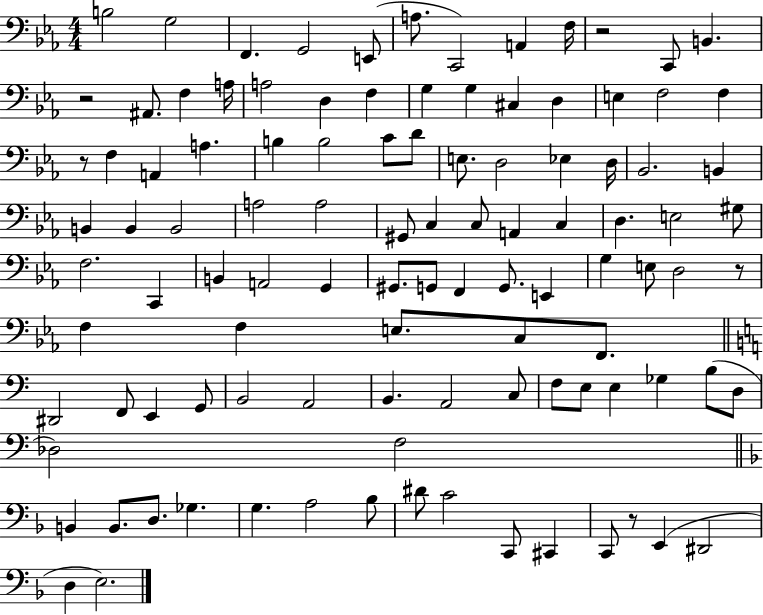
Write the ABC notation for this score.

X:1
T:
M:4/4
L:1/8
K:Eb clef=bass
=B,4 G,4 | F,,3 G,,4 (=E,, | =A,3/2 C,,4) =A,,2 F,/2 | z4 C,, =B,,3 |
z4 ^A,,3/2 F,2 =A,/2 | =A,4 D,2 F,2 | G,2 G,2 ^C,2 D,2 | =E,2 F,4 F,2 |
z F,2 =A,,2 =A,3 | =B,2 =B,4 C D | =E,3/2 D,4 _E,2 D,/2 | B,,6 =B,,2 |
=B,,2 =B,,2 =B,,4 | =A,4 =A,4 | ^G,, C,2 C, =A,,2 C,2 | D,3 =E,4 ^G, |
F,6 C,,2 | =B,,2 =A,,4 G,,2 | ^G,,3/2 =G,, F,,2 =G,,3/2 =E,,2 | G,2 =E, D,4 z |
F,2 F,2 =E,3/2 C, F,,3/2 ||
K:C clef=bass
^D,,4 F,, E,,2 G,, | B,,4 A,,4 | B,,3 A,,4 C, | F, E, E,2 _G,2 (B, D, |
_D,4) F,4 ||
K:F clef=bass
=B,,2 =B,,3/2 D,3/2 _G,3 | G,3 A,4 B, | ^D C4 C,, ^C,,2 | C,, z (E,,2 ^D,,4 |
D,2 E,6) |]